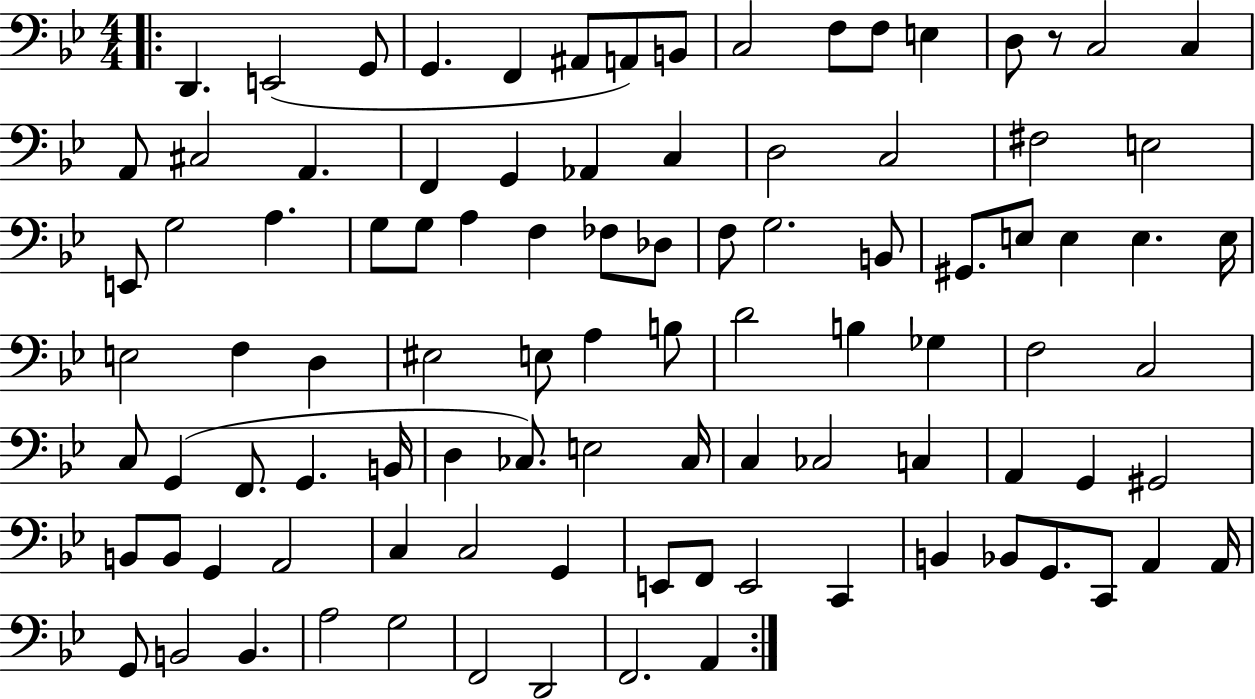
X:1
T:
M:4/4
L:1/8
K:Bb clef=bass
|: D,,3 (=E,,4 G,, | G,,3 F,,2 ^A,, =A,,) =B,, | C,4 F, F, =E,2 | D, z C,4 C,2 |
A,, ^C,4 A,,3 | F,,2 G,,2 _A,,2 C,2 | D,4 C,4 | ^F,4 =E,4 |
=E,, G,4 A,3 | G, G, A,2 F,2 _F, _D, | F, G,6 =B,, | ^G,,3/2 =E, =E,2 =E,3 =E,/2 |
=E,4 F,2 D,2 | ^E,4 =E, A,2 =B, | D4 =B,2 _G,2 | F,4 C,4 |
C, (G,,2 F,,3/2 G,,3 =B,,/2 | D,2 _C,3/2) =E,4 _C,/2 | C,2 _C,4 =C,2 | A,,2 G,,2 ^G,,4 |
=B,, =B,, G,,2 A,,4 | C,2 C,4 G,,2 | =E,, F,, =E,,4 C,,2 | =B,,2 _B,, G,,3/2 C,, A,,2 A,,/2 |
G,, =B,,4 =B,,3 | A,4 G,4 | F,,4 D,,4 | F,,6 A,,2 :|